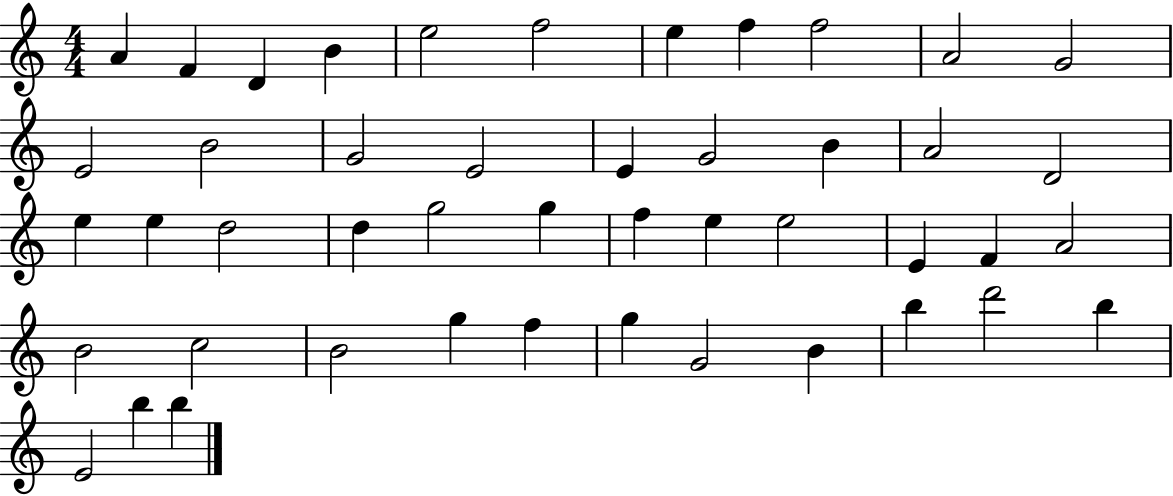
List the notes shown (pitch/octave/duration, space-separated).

A4/q F4/q D4/q B4/q E5/h F5/h E5/q F5/q F5/h A4/h G4/h E4/h B4/h G4/h E4/h E4/q G4/h B4/q A4/h D4/h E5/q E5/q D5/h D5/q G5/h G5/q F5/q E5/q E5/h E4/q F4/q A4/h B4/h C5/h B4/h G5/q F5/q G5/q G4/h B4/q B5/q D6/h B5/q E4/h B5/q B5/q